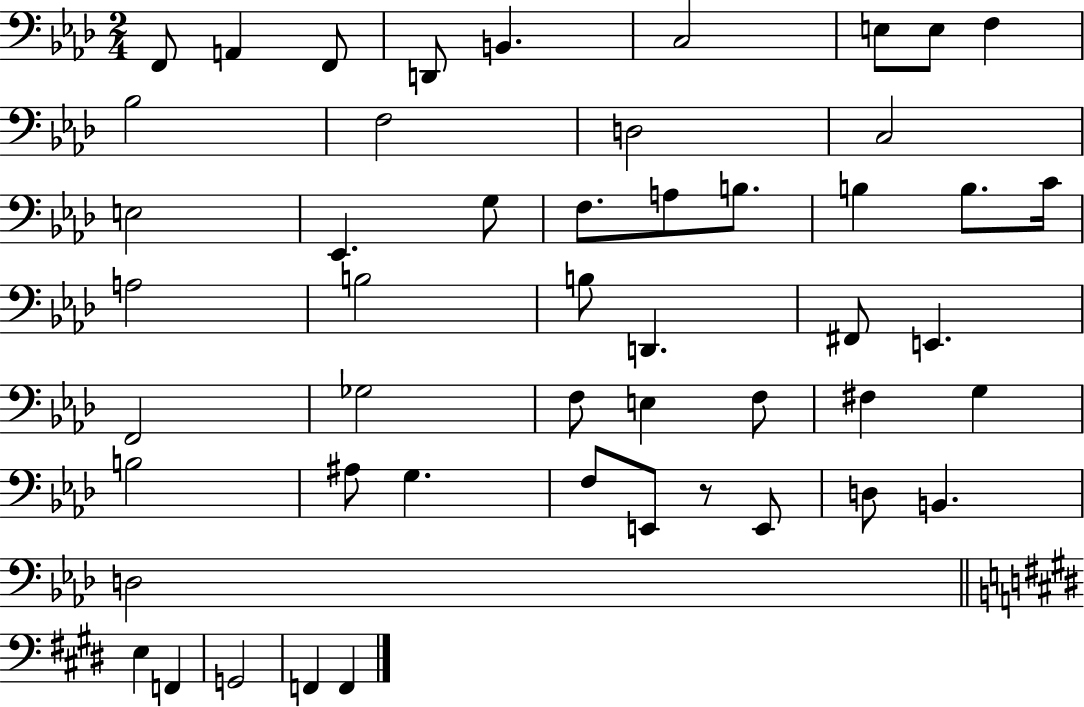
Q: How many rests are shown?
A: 1